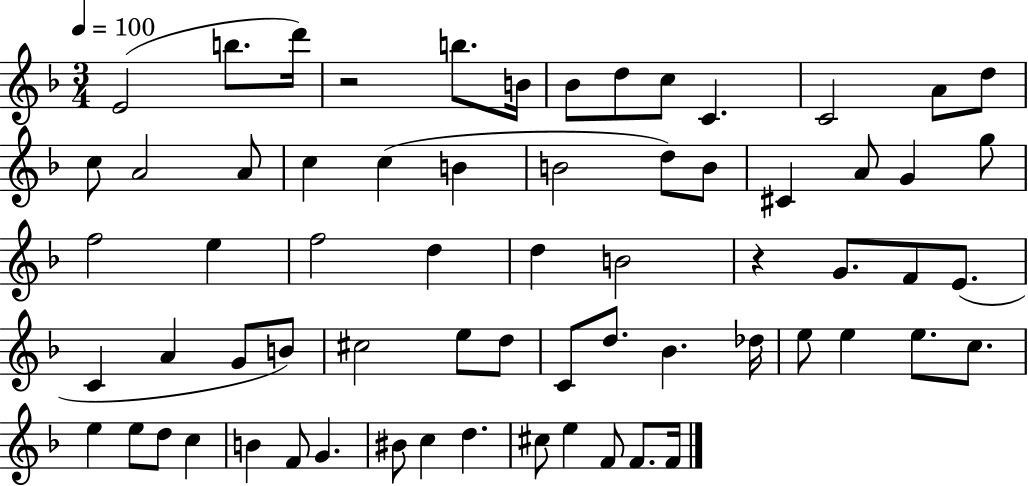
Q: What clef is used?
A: treble